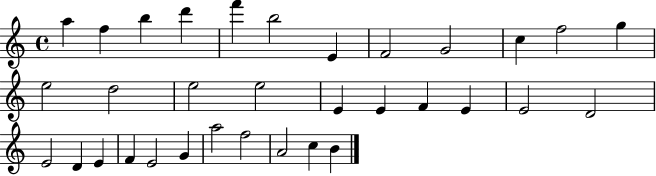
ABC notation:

X:1
T:
M:C
L:1/8
K:C
a2 f2 b2 d'2 | f'2 b4 E2 | F4 G4 | c2 f4 g2 |
e4 d4 | e4 e4 | E2 E2 F2 E2 | E4 D4 |
E4 D2 E2 | F2 E4 G2 | a4 f4 | A4 c2 B2 |]